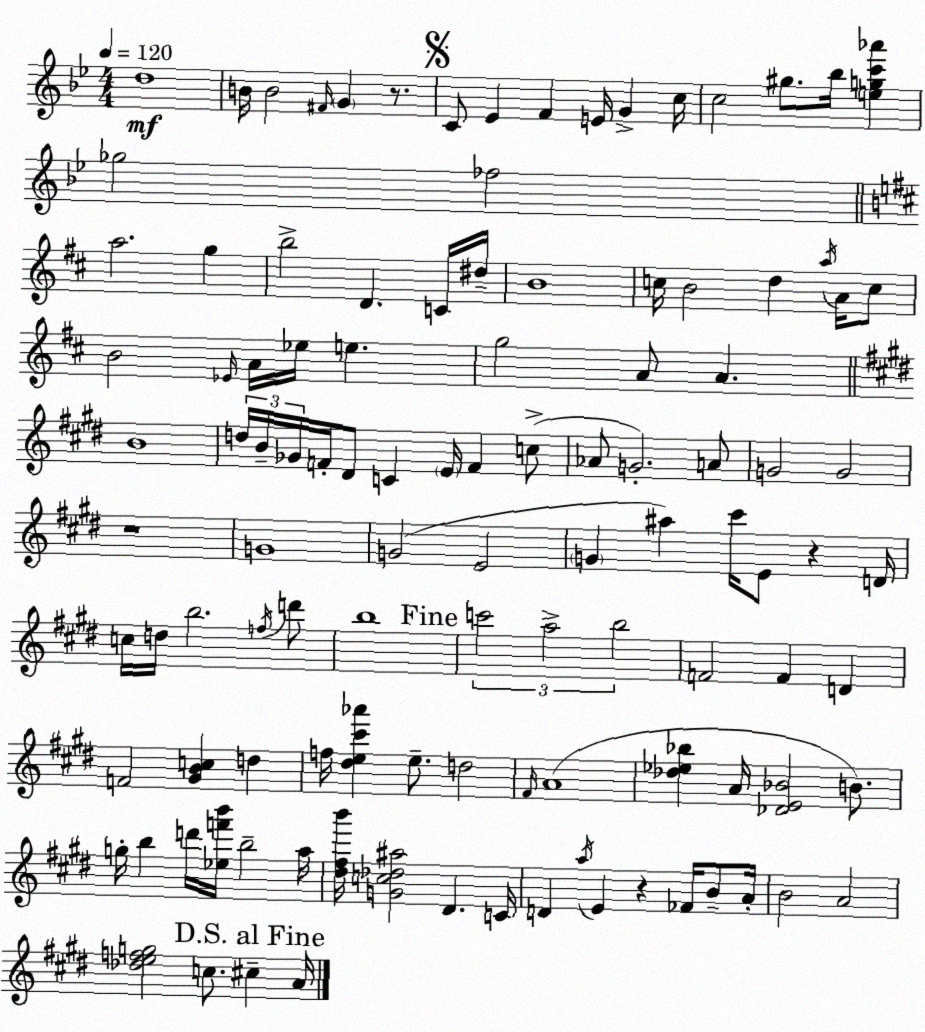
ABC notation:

X:1
T:
M:4/4
L:1/8
Q:1/4=120
K:Bb
!mf!d8 | =B/2 =B4 {^F/2} G2 z3/2 !segno!| C E2 F2 =E/2 !accent!G2 c/2 | c4 ^g3/2 b/2 [=e=gc'_a']2 |
_g4 _f4 ||
K:Bm
a6 g2 | !accent!b4 D3 =C/2 !tenuto!^d/2 | B8 | =c/2 B4 d2 {/a/2} A/2 =c |
B4 {_E/2} A/2 _e/2 =e3 | g4 A A3 ||
K:E
B8 | (3=d/2 !tenuto!B/2 _G/2 .=F/2 ^D =C2 E/2 =F2 (!accent!=c | _A .=G6) =A | =G4 =G4 |
z8 | =G8 | (=G4 E4 | =G2 ^a2) c'/2 E z2 =D/2 |
=c/2 =d/2 b6 {/=f/2} =d' | b8 "^Fine"| (3=c'4 !accent!a4 b4 | =F4 =F2 =D2 |
=F4 [GB=c]2 =d2 | =f/2 [dec'_a']2 !tenuto!e3/2 =d4 | {F/2} (A8 | [_d_e_b]2 A/2 [_D=E_B]4 =B3/2) |
.=g/2 b2 =d'/2 [_e=f'b']/2 !tenuto!b4 a/2 | [dfb']/2 [=G=c_d^a]4 ^D3 =C/2 | =D2 {/a/2} E2 z2 _F/2 !tenuto!B .A/2 | B4 A4 |
[_de=f=g]4 =c3/2 !tenuto!^c2 A/2 "^D.S. al Fine"|]